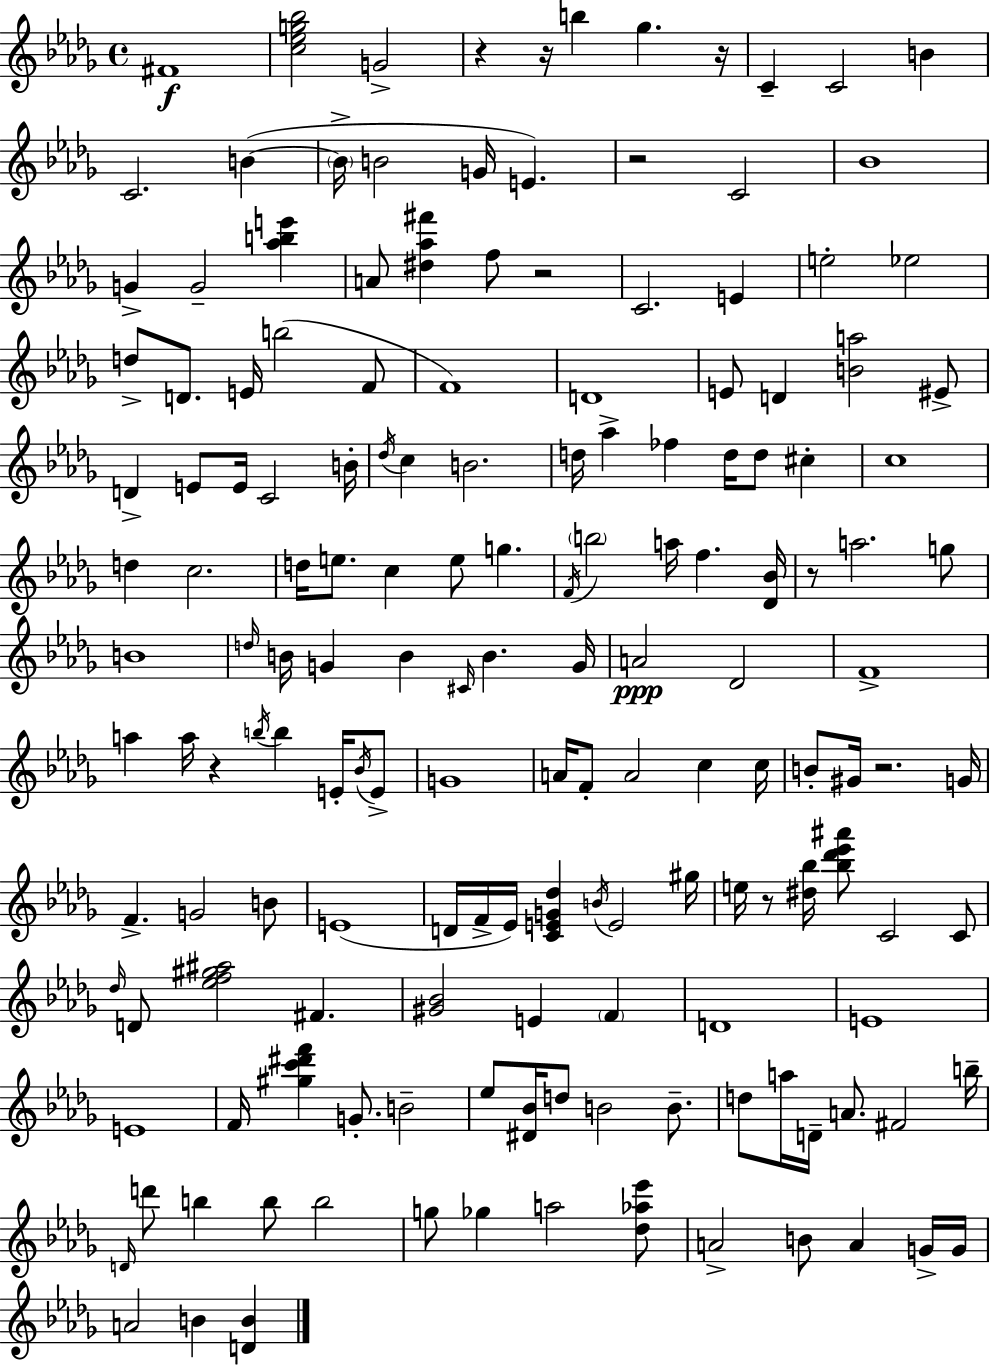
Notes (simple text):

F#4/w [C5,Eb5,G5,Bb5]/h G4/h R/q R/s B5/q Gb5/q. R/s C4/q C4/h B4/q C4/h. B4/q B4/s B4/h G4/s E4/q. R/h C4/h Bb4/w G4/q G4/h [Ab5,B5,E6]/q A4/e [D#5,Ab5,F#6]/q F5/e R/h C4/h. E4/q E5/h Eb5/h D5/e D4/e. E4/s B5/h F4/e F4/w D4/w E4/e D4/q [B4,A5]/h E#4/e D4/q E4/e E4/s C4/h B4/s {Db5/s} C5/q B4/h. D5/s Ab5/q Fb5/q D5/s D5/e C#5/q C5/w D5/q C5/h. D5/s E5/e. C5/q E5/e G5/q. {F4/s} B5/h A5/s F5/q. [Db4,Bb4]/s R/e A5/h. G5/e B4/w {D5/s} B4/s G4/q B4/q {C#4/s} B4/q. G4/s A4/h Db4/h F4/w A5/q A5/s R/q {B5/s} B5/q E4/s {Bb4/s} E4/e G4/w A4/s F4/e A4/h C5/q C5/s B4/e G#4/s R/h. G4/s F4/q. G4/h B4/e E4/w D4/s F4/s Eb4/s [C4,E4,G4,Db5]/q {B4/s} E4/h G#5/s E5/s R/e [D#5,Bb5]/s [Bb5,Db6,Eb6,A#6]/e C4/h C4/e {Db5/s} D4/e [Eb5,F5,G#5,A#5]/h F#4/q. [G#4,Bb4]/h E4/q F4/q D4/w E4/w E4/w F4/s [G#5,C6,D#6,F6]/q G4/e. B4/h Eb5/e [D#4,Bb4]/s D5/e B4/h B4/e. D5/e A5/s D4/s A4/e. F#4/h B5/s {D4/s} D6/e B5/q B5/e B5/h G5/e Gb5/q A5/h [Db5,Ab5,Eb6]/e A4/h B4/e A4/q G4/s G4/s A4/h B4/q [D4,B4]/q